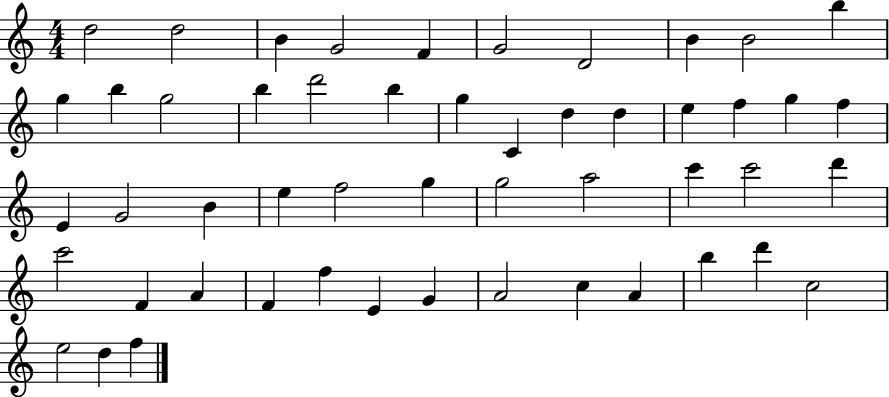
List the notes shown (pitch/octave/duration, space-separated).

D5/h D5/h B4/q G4/h F4/q G4/h D4/h B4/q B4/h B5/q G5/q B5/q G5/h B5/q D6/h B5/q G5/q C4/q D5/q D5/q E5/q F5/q G5/q F5/q E4/q G4/h B4/q E5/q F5/h G5/q G5/h A5/h C6/q C6/h D6/q C6/h F4/q A4/q F4/q F5/q E4/q G4/q A4/h C5/q A4/q B5/q D6/q C5/h E5/h D5/q F5/q